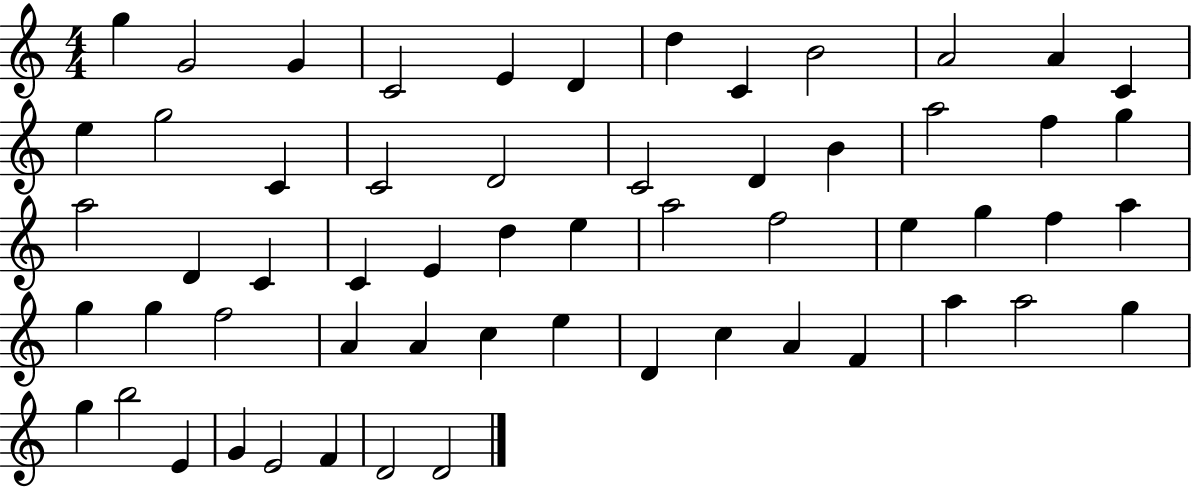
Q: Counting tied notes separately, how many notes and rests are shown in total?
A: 58